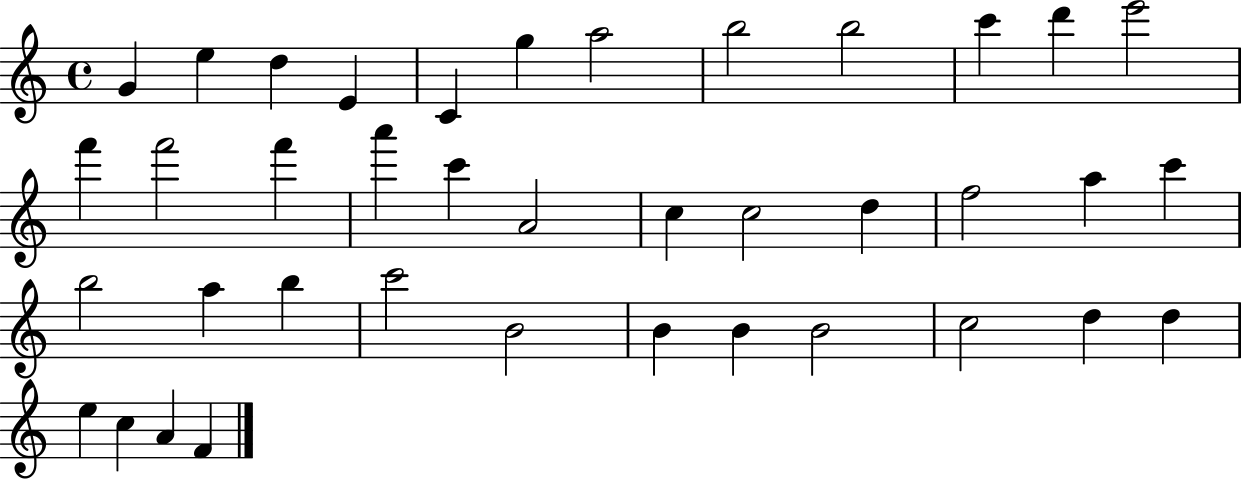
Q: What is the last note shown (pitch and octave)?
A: F4